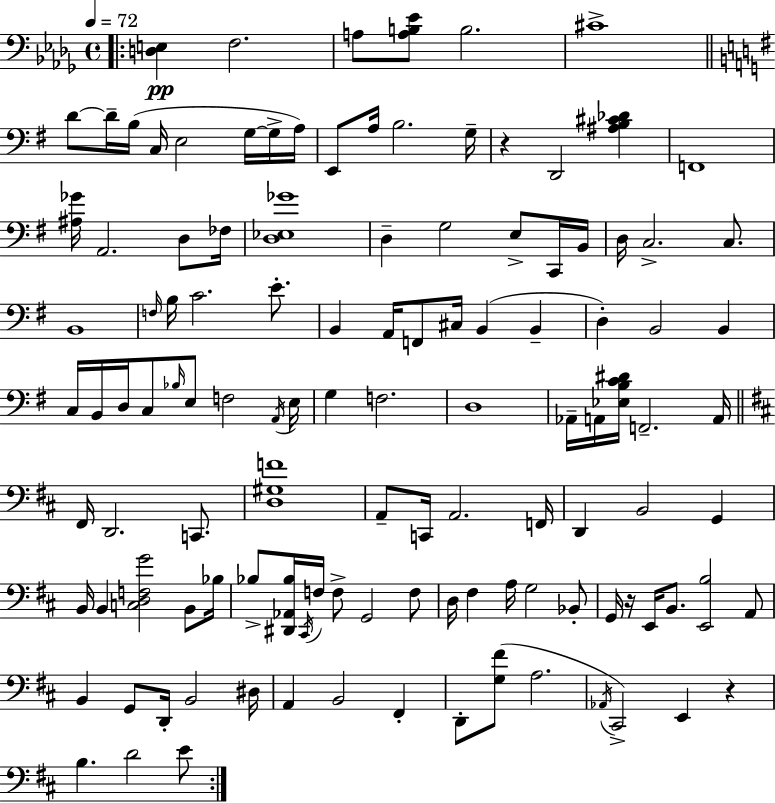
X:1
T:
M:C
L:1/8
Q:1/4=72
K:Bbm clef=bass
|: !pp![=D,=E,]2 F,6 | =A, [=A,=B,E] =B,6 | !accent!^C8 ||
K:G clef=bass
D- !tenuto!D/2 (B,/2 C,/2 E,4 G,/2- !accent!G,/2 A,/2) | E,, A,/2 B,6 !tenuto!G,/2 | z2 D,,4 [^A,B,^C_D]2 | =F,,8 |
[^A,_G]/2 =A,,6 D, _F,/2 | [D,_E,_G]8 | !tenuto!D,2 G,4 !accent!E, C,,/2 B,,/2 | D,/2 !accent!C,6 C,3/2 |
B,,8 | {=F,/2} B,/2 C6 .E3/2 | B,,2 A,,/2 =F,, ^C,/2 (B,,2 !tenuto!B,,2 | .D,2) B,,4 B,,2 |
C,/2 B,,/2 D,/2 C, {_B,/2} E, =F,4 {/A,,/2} E,/2 | G,2 =F,6 | D,8 | !tenuto!_A,,/2 =A,,/2 [_E,B,C^D]/2 !tenuto!=F,,6 =A,,/2 ||
K:D clef=bass
F,,/2 D,,6 =C,,3/2 | [D,^G,=F]8 | !tenuto!A,, =C,,/2 A,,6 =F,,/2 | D,,2 B,,4 G,,2 |
B,,/2 B,,2 [=C,D,=F,G]4 B,, _B,/2 | !accent!_B, [^D,,_A,,_B,]/2 {/C,,/2} =F,/2 !accent!=F, G,,4 =F, | D,/2 F,2 A,/2 G,4 ._B,, | G,,/2 z/2 E,,/2 B,,3/2 [E,,B,]4 A,, |
B,,2 G,, .D,,/2 B,,4 ^D,/2 | A,,2 B,,4 .F,,2 | .D,, ([G,F] A,6 | {/_A,,/2} !accent!C,,4) E,,2 z2 |
B,3 D4 E :|